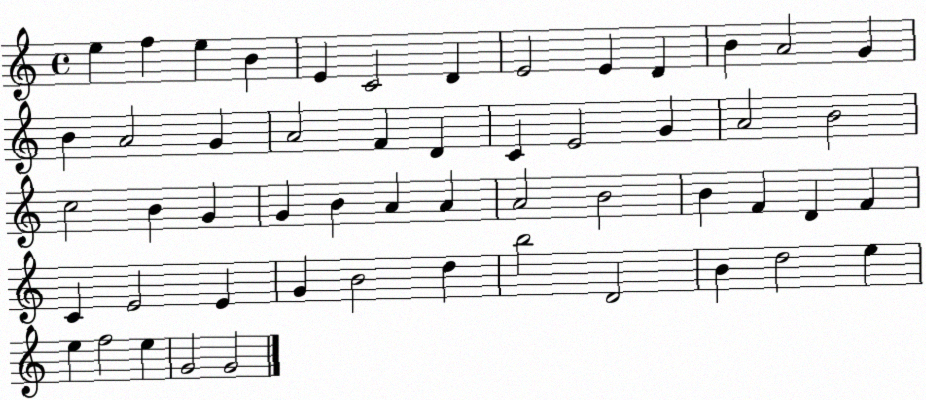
X:1
T:
M:C
L:1/8
K:C
e2 f2 e2 B2 | E2 C4 D2 | E4 E2 D2 | B2 A4 G2 |
B2 A4 G2 | A4 F2 D2 | C2 E4 G2 | A4 B4 |
c4 B2 G2 | G2 B2 A2 A2 | A4 B4 | B2 F2 D2 F2 |
C2 E4 E2 | G2 B4 d2 | b4 D4 | B2 d4 e2 |
e2 f4 e2 | G4 G4 |]